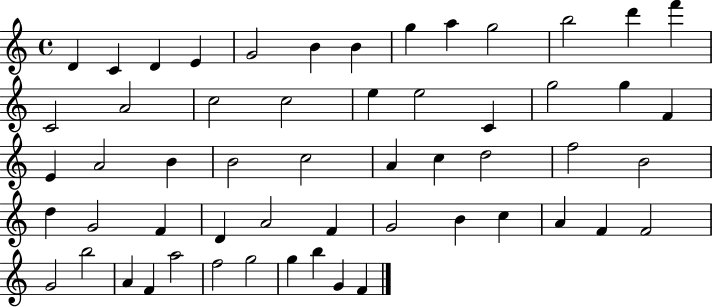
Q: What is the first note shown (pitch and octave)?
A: D4